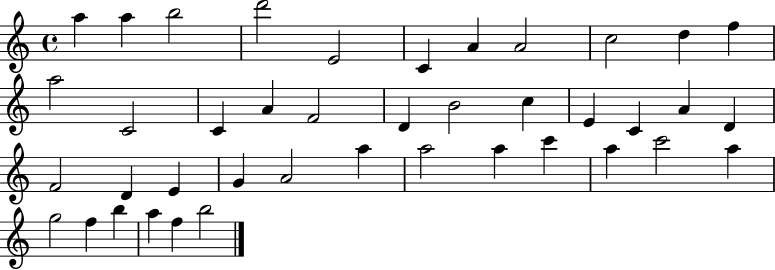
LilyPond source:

{
  \clef treble
  \time 4/4
  \defaultTimeSignature
  \key c \major
  a''4 a''4 b''2 | d'''2 e'2 | c'4 a'4 a'2 | c''2 d''4 f''4 | \break a''2 c'2 | c'4 a'4 f'2 | d'4 b'2 c''4 | e'4 c'4 a'4 d'4 | \break f'2 d'4 e'4 | g'4 a'2 a''4 | a''2 a''4 c'''4 | a''4 c'''2 a''4 | \break g''2 f''4 b''4 | a''4 f''4 b''2 | \bar "|."
}